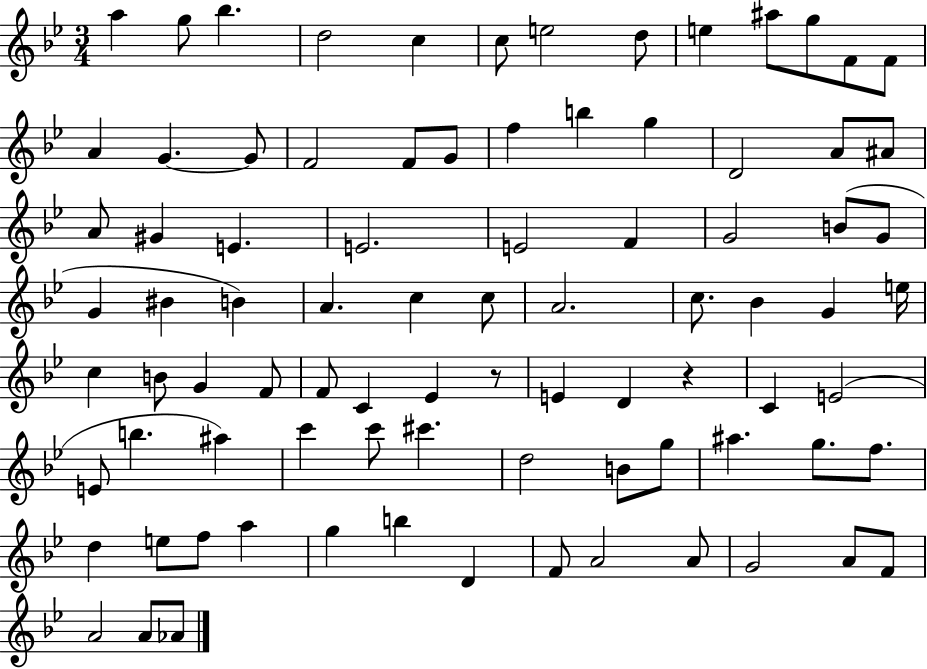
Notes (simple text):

A5/q G5/e Bb5/q. D5/h C5/q C5/e E5/h D5/e E5/q A#5/e G5/e F4/e F4/e A4/q G4/q. G4/e F4/h F4/e G4/e F5/q B5/q G5/q D4/h A4/e A#4/e A4/e G#4/q E4/q. E4/h. E4/h F4/q G4/h B4/e G4/e G4/q B#4/q B4/q A4/q. C5/q C5/e A4/h. C5/e. Bb4/q G4/q E5/s C5/q B4/e G4/q F4/e F4/e C4/q Eb4/q R/e E4/q D4/q R/q C4/q E4/h E4/e B5/q. A#5/q C6/q C6/e C#6/q. D5/h B4/e G5/e A#5/q. G5/e. F5/e. D5/q E5/e F5/e A5/q G5/q B5/q D4/q F4/e A4/h A4/e G4/h A4/e F4/e A4/h A4/e Ab4/e